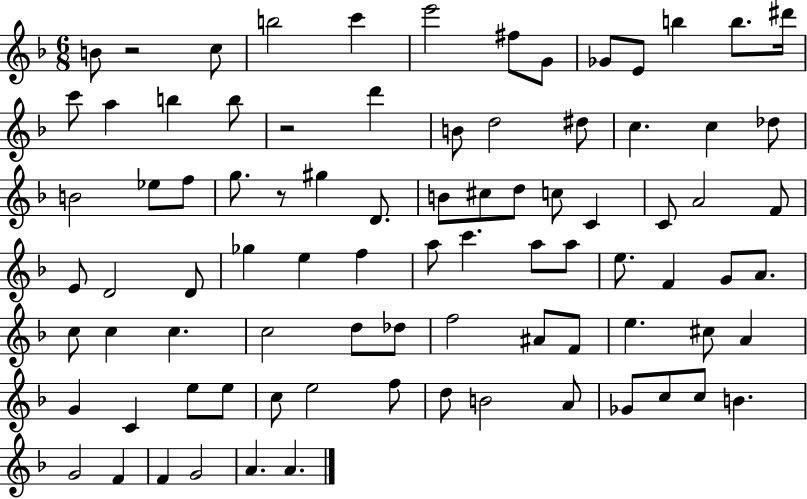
{
  \clef treble
  \numericTimeSignature
  \time 6/8
  \key f \major
  b'8 r2 c''8 | b''2 c'''4 | e'''2 fis''8 g'8 | ges'8 e'8 b''4 b''8. dis'''16 | \break c'''8 a''4 b''4 b''8 | r2 d'''4 | b'8 d''2 dis''8 | c''4. c''4 des''8 | \break b'2 ees''8 f''8 | g''8. r8 gis''4 d'8. | b'8 cis''8 d''8 c''8 c'4 | c'8 a'2 f'8 | \break e'8 d'2 d'8 | ges''4 e''4 f''4 | a''8 c'''4. a''8 a''8 | e''8. f'4 g'8 a'8. | \break c''8 c''4 c''4. | c''2 d''8 des''8 | f''2 ais'8 f'8 | e''4. cis''8 a'4 | \break g'4 c'4 e''8 e''8 | c''8 e''2 f''8 | d''8 b'2 a'8 | ges'8 c''8 c''8 b'4. | \break g'2 f'4 | f'4 g'2 | a'4. a'4. | \bar "|."
}